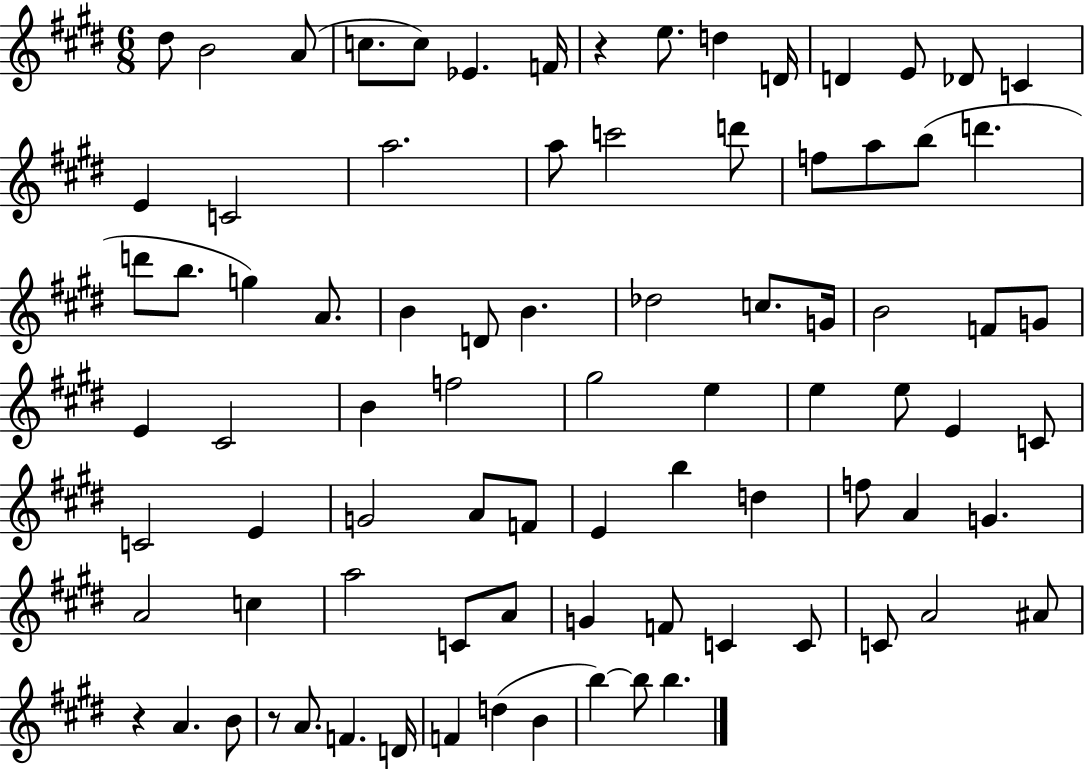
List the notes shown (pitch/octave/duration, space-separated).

D#5/e B4/h A4/e C5/e. C5/e Eb4/q. F4/s R/q E5/e. D5/q D4/s D4/q E4/e Db4/e C4/q E4/q C4/h A5/h. A5/e C6/h D6/e F5/e A5/e B5/e D6/q. D6/e B5/e. G5/q A4/e. B4/q D4/e B4/q. Db5/h C5/e. G4/s B4/h F4/e G4/e E4/q C#4/h B4/q F5/h G#5/h E5/q E5/q E5/e E4/q C4/e C4/h E4/q G4/h A4/e F4/e E4/q B5/q D5/q F5/e A4/q G4/q. A4/h C5/q A5/h C4/e A4/e G4/q F4/e C4/q C4/e C4/e A4/h A#4/e R/q A4/q. B4/e R/e A4/e. F4/q. D4/s F4/q D5/q B4/q B5/q B5/e B5/q.